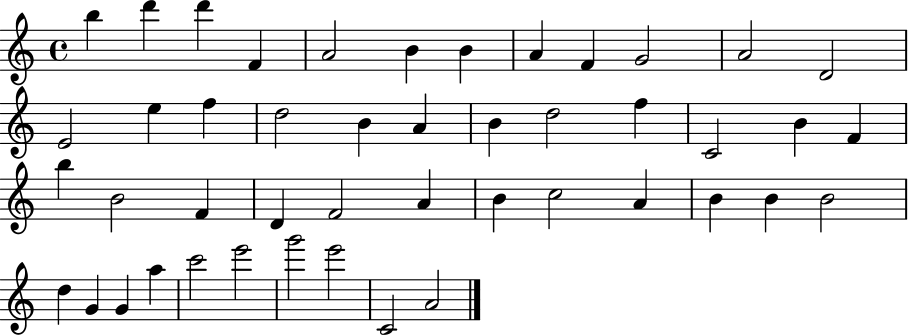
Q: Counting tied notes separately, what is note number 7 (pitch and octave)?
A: B4